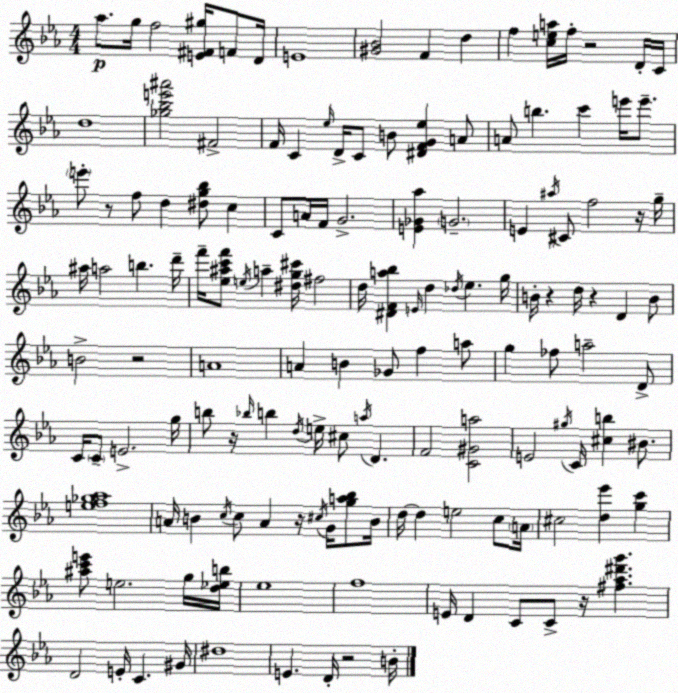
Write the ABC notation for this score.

X:1
T:
M:4/4
L:1/8
K:Cm
!p!a3/2 g/2 f4 [=E^F^g]/2 =F D/2 | =E8 | [^GB]4 F2 d2 | f2 [c=e=a]/2 .f/2 z4 .D/2 C/2 |
d8 | [_gb=e'^a']4 !accent!^F4 | F/2 C2 {e/2} !accent!D/2 C =B [^DFGe]2 =A | =A =b3 c'2 =e'/2 !tenuto!=e'3/2 |
.=e' z f d2 [^dgb] c2 | C =A/2 F/2 !accent!G6 | [=E_Ga]2 !tenuto!=G6 | =E2 {/^a/2} ^C f4 z/2 !tenuto!g/2 |
^a/2 =a4 =b3 !tenuto!d'/2 | !tenuto!f'/2 [e^ac'f'] {/=e/2} !tenuto!=a2 [^dg^c']/2 ^f4 | d/2 [^DF=ab]2 {=E/2} =d2 {/_d/2} _e3 g/2 | .=B/2 z2 d/2 z2 D2 =B |
!accent!=B4 z4 | =A8 | =A2 =B2 _G f2 =a | g2 _f !tenuto!=a4 !accent!D |
C/2 !tenuto!C !accent!=E6 g/2 | =b z/2 {_b/2} =b2 {/d/2} !accent!=e/2 ^c {/=a/2} D3 | F4 [C^G=a]4 | =E4 {/^g/2} C/2 [^c=b]2 ^B3/2 |
[=ef_ga]8 | =A/2 =B2 {/c/2} c =A2 z/2 {/^c/2} G/2 [g=a_b] =B/2 | d/2- d2 =e4 c =A/2 | ^c4 [de']2 [g=c']2 |
[^ac'=e'] =e6 g/2 [d_e=b]/2 | e8 | f8 | =E/2 D2 C !accent!C z/2 [^fa^d'g']3 |
D4 .=E/2 C3 ^G/2 | ^d8 | =E3 .D/2 z4 .=B/2 |]